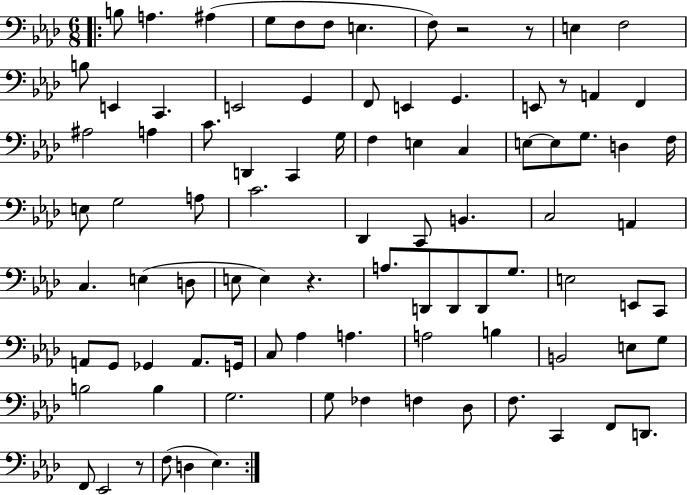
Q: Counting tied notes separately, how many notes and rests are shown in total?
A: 91